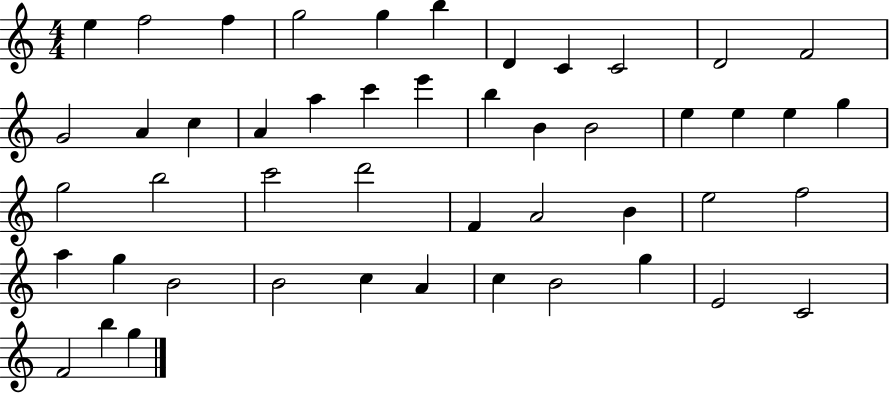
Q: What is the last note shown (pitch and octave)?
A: G5